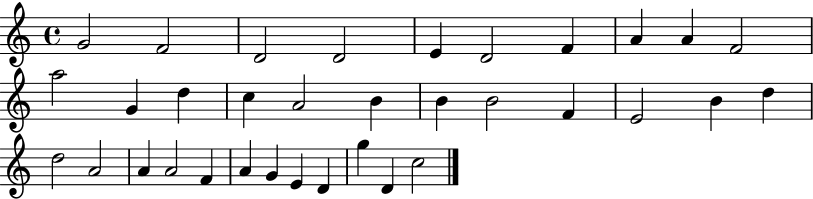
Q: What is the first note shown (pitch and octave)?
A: G4